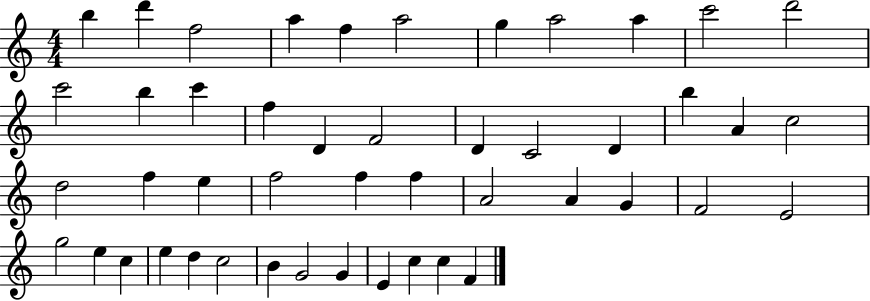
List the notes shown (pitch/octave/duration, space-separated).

B5/q D6/q F5/h A5/q F5/q A5/h G5/q A5/h A5/q C6/h D6/h C6/h B5/q C6/q F5/q D4/q F4/h D4/q C4/h D4/q B5/q A4/q C5/h D5/h F5/q E5/q F5/h F5/q F5/q A4/h A4/q G4/q F4/h E4/h G5/h E5/q C5/q E5/q D5/q C5/h B4/q G4/h G4/q E4/q C5/q C5/q F4/q